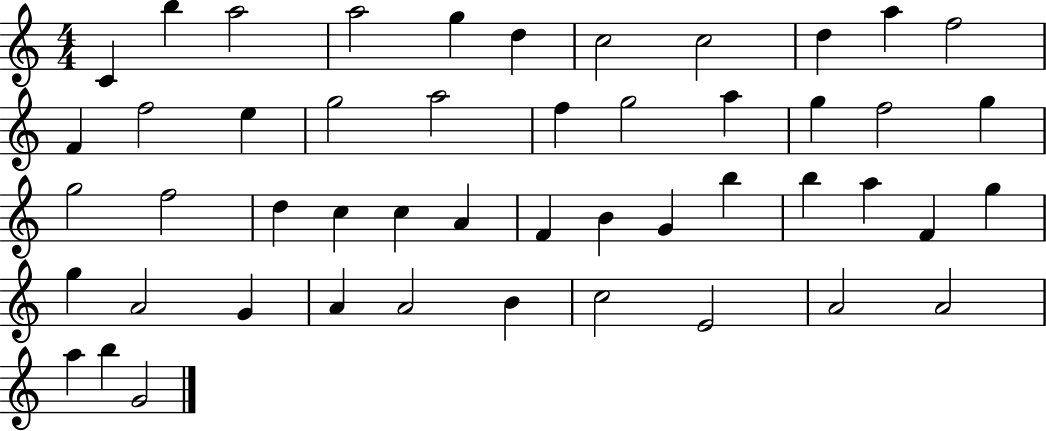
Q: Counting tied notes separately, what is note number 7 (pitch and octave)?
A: C5